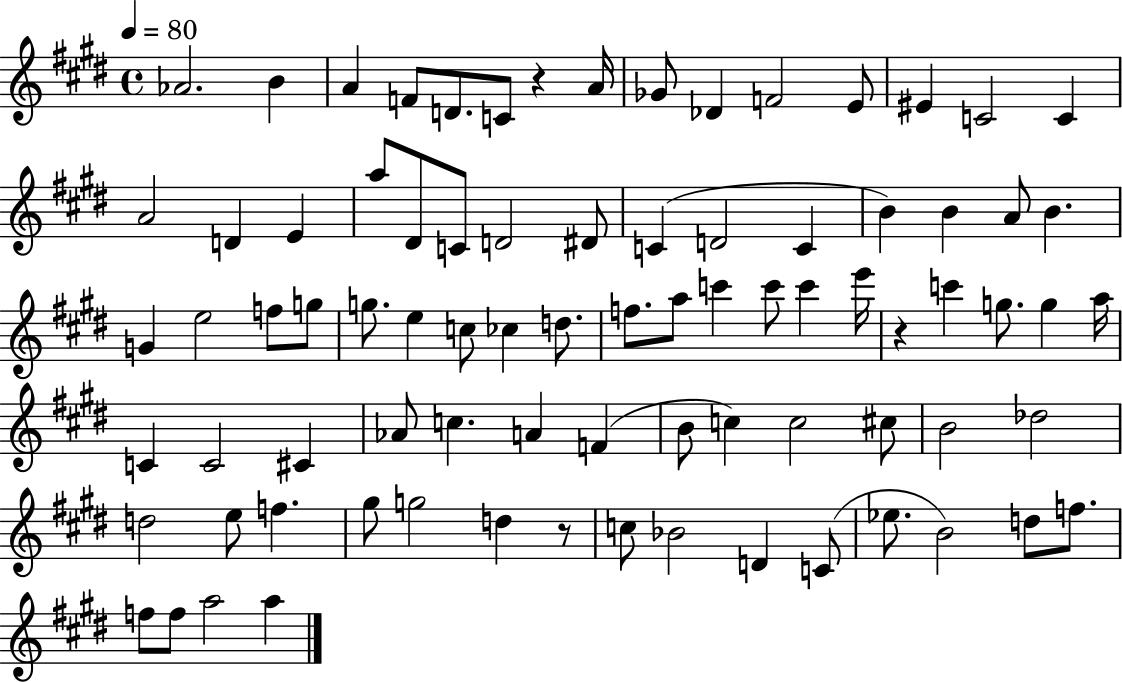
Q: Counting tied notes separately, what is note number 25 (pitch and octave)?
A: C4